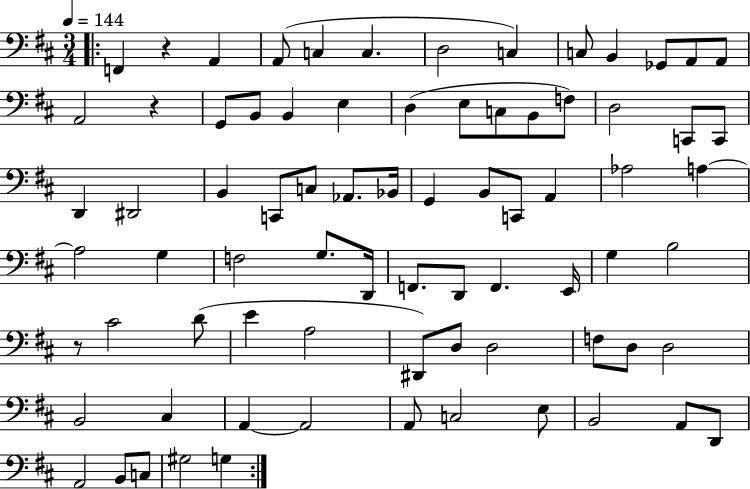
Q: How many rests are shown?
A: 3